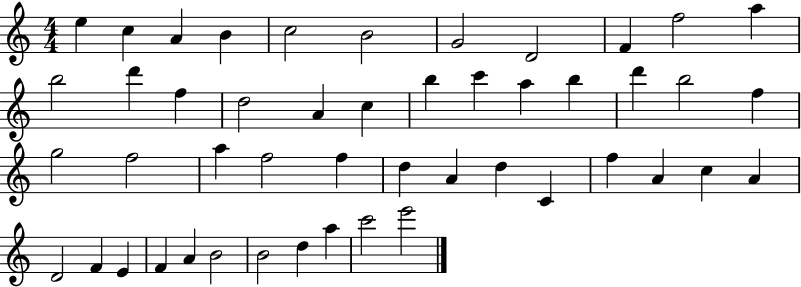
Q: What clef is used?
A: treble